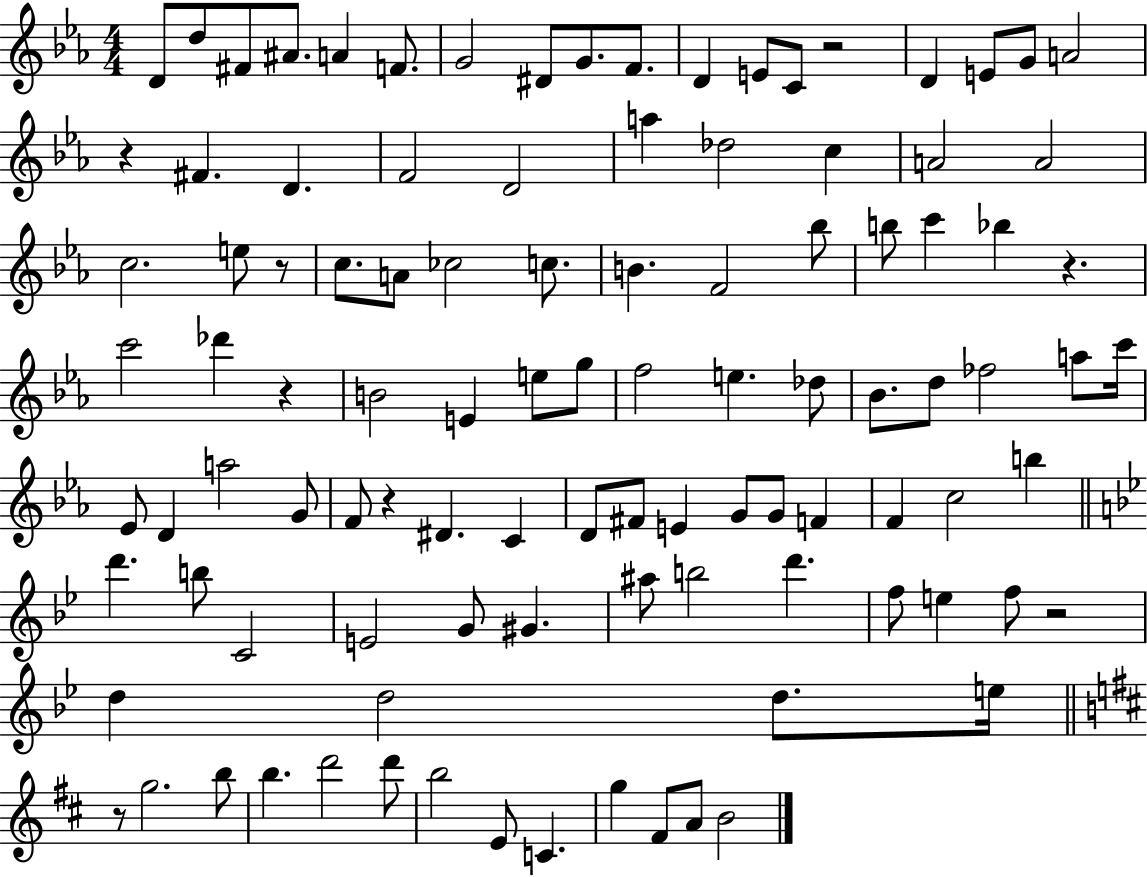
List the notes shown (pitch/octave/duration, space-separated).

D4/e D5/e F#4/e A#4/e. A4/q F4/e. G4/h D#4/e G4/e. F4/e. D4/q E4/e C4/e R/h D4/q E4/e G4/e A4/h R/q F#4/q. D4/q. F4/h D4/h A5/q Db5/h C5/q A4/h A4/h C5/h. E5/e R/e C5/e. A4/e Cb5/h C5/e. B4/q. F4/h Bb5/e B5/e C6/q Bb5/q R/q. C6/h Db6/q R/q B4/h E4/q E5/e G5/e F5/h E5/q. Db5/e Bb4/e. D5/e Fb5/h A5/e C6/s Eb4/e D4/q A5/h G4/e F4/e R/q D#4/q. C4/q D4/e F#4/e E4/q G4/e G4/e F4/q F4/q C5/h B5/q D6/q. B5/e C4/h E4/h G4/e G#4/q. A#5/e B5/h D6/q. F5/e E5/q F5/e R/h D5/q D5/h D5/e. E5/s R/e G5/h. B5/e B5/q. D6/h D6/e B5/h E4/e C4/q. G5/q F#4/e A4/e B4/h